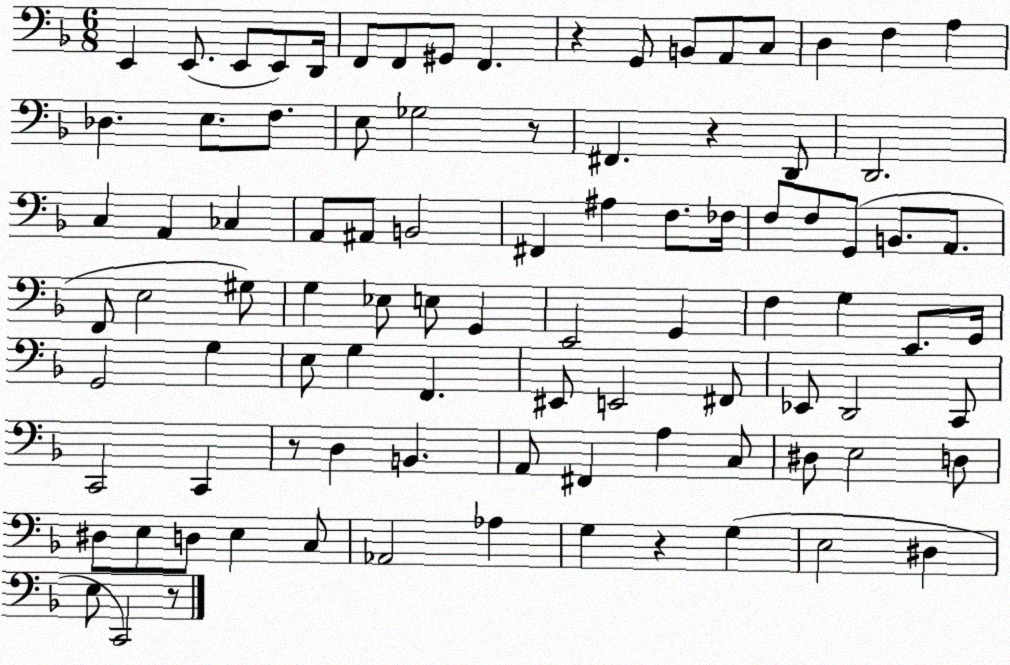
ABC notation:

X:1
T:
M:6/8
L:1/8
K:F clef=bass
E,,2 (E,,3/2 E,, E,,) D,,/2 | F,, F,, ^G,, F,,3 | z2 G,, =B,, A,, C, | D,2 F,2 A,2 |
_D,3 E,3/2 F,3/2 | E, _G,4 z | ^F,,3 z2 D,, | D,,6 |
C,2 A,,2 _C,2 | A,, ^A,, =B,,4 | ^F,,2 ^A,2 =F,3/2 _F,/2 | F, F, (G,, =B,,3/2 A,,3/2 |
F,, E,4 ^G,) | G,2 _E, =E, G,,2 | E,,4 G,,2 | F,2 G,2 E,,3/2 G,,/2 |
G,,4 G,2 | E, G,2 F,,3 | ^E,, =E,,4 ^F,, | _E,, D,,4 C,, |
C,,4 C,,2 | z D,2 =B,,3 | A,, ^F,,2 A,2 C, | ^D, E,4 =D, |
^D, E, =D, E,2 C, | _A,,4 _A,2 | G,2 z2 (G,2 | E,4 ^D,2 |
E, C,,4) z |]